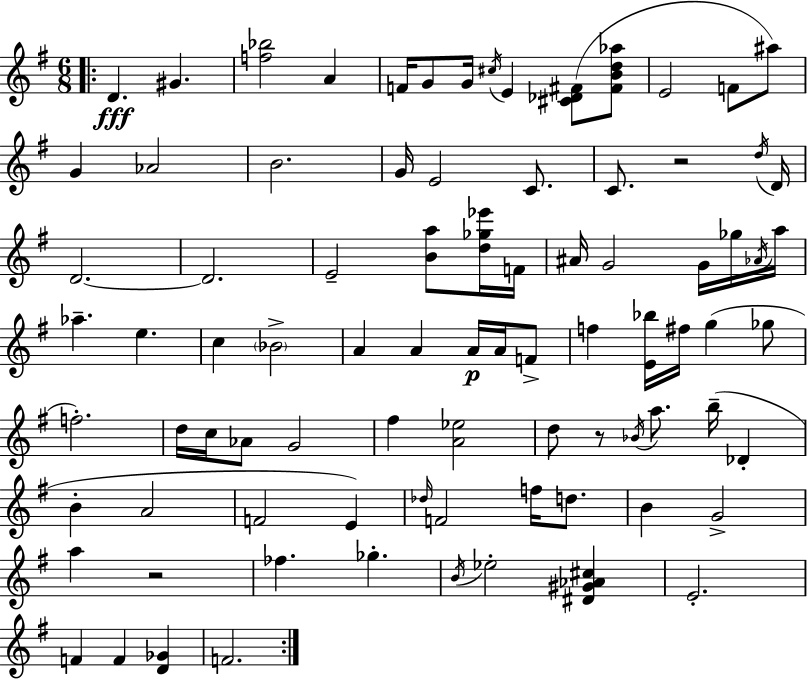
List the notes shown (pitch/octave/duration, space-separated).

D4/q. G#4/q. [F5,Bb5]/h A4/q F4/s G4/e G4/s {C#5/s} E4/q [C#4,Db4,F#4]/e [F#4,B4,D5,Ab5]/e E4/h F4/e A#5/e G4/q Ab4/h B4/h. G4/s E4/h C4/e. C4/e. R/h {D5/s} D4/s D4/h. D4/h. E4/h [B4,A5]/e [D5,Gb5,Eb6]/s F4/s A#4/s G4/h G4/s Gb5/s {Ab4/s} A5/s Ab5/q. E5/q. C5/q Bb4/h A4/q A4/q A4/s A4/s F4/e F5/q [E4,Bb5]/s F#5/s G5/q Gb5/e F5/h. D5/s C5/s Ab4/e G4/h F#5/q [A4,Eb5]/h D5/e R/e {Bb4/s} A5/e. B5/s Db4/q B4/q A4/h F4/h E4/q {Db5/s} F4/h F5/s D5/e. B4/q G4/h A5/q R/h Fb5/q. Gb5/q. {B4/s} Eb5/h [D#4,G#4,Ab4,C#5]/q E4/h. F4/q F4/q [D4,Gb4]/q F4/h.